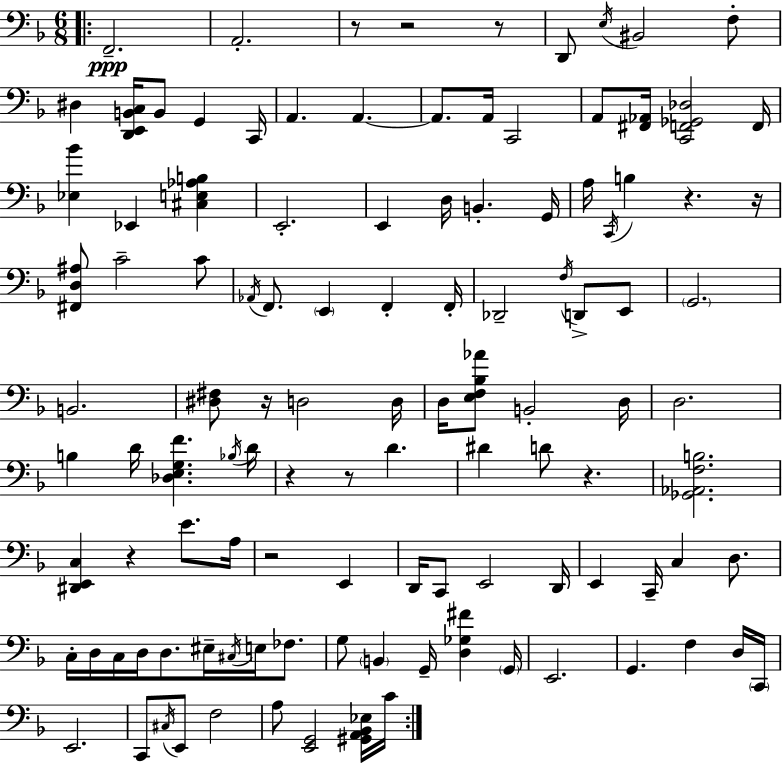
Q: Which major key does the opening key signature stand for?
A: F major